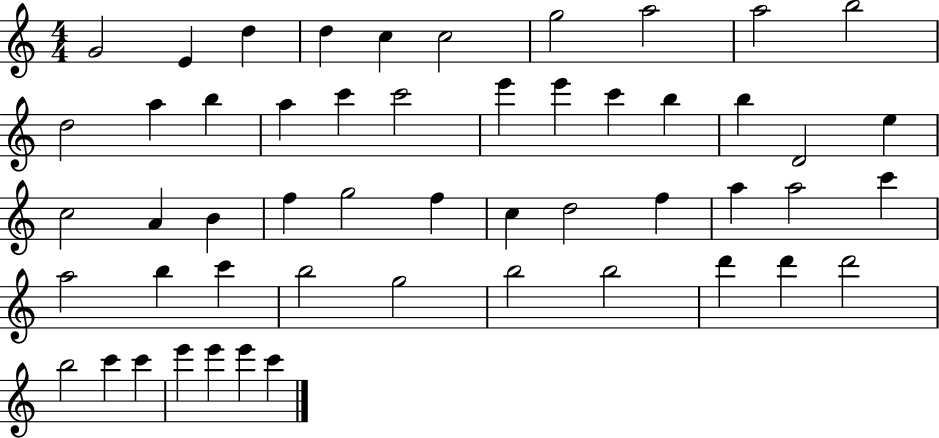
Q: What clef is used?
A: treble